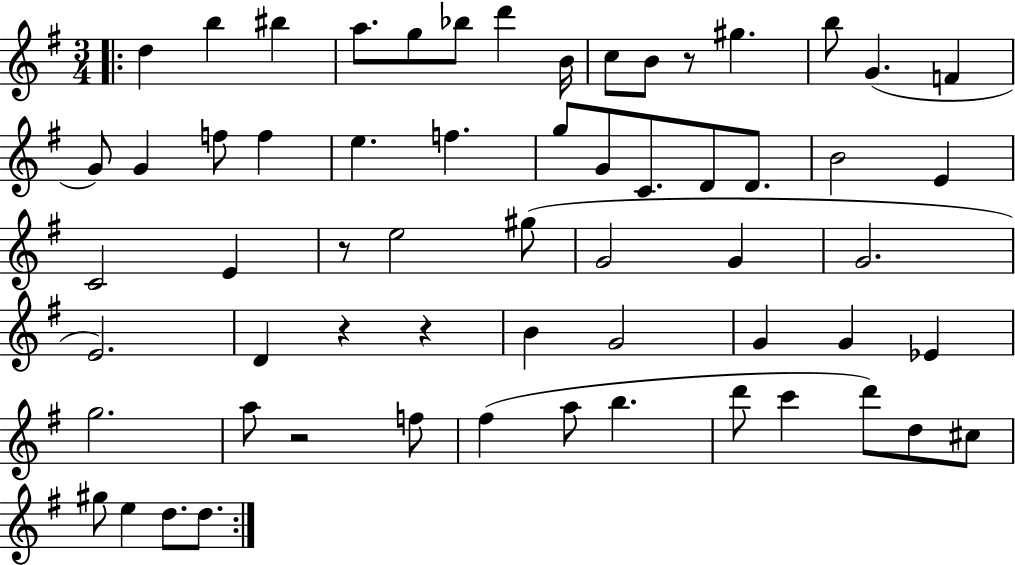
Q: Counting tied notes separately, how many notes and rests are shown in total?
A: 61